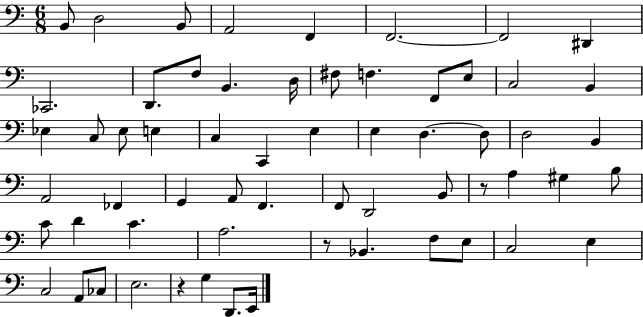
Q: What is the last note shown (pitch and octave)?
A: E2